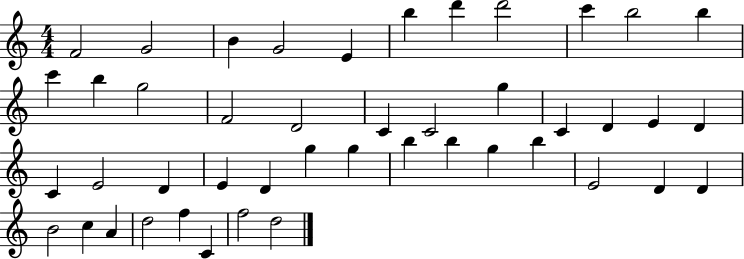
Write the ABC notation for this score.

X:1
T:
M:4/4
L:1/8
K:C
F4 G4 | B2 G4 E2 | b2 d'2 d'4 | c'2 b4 b2 |
c'2 b2 g4 | F4 D4 | C2 C4 g2 | C2 D2 E2 D2 |
C2 E4 D2 | E2 D2 g2 g2 | b2 b2 g2 b2 | E4 D2 D2 |
B4 c2 A2 | d4 f2 C2 | f4 d4 |]